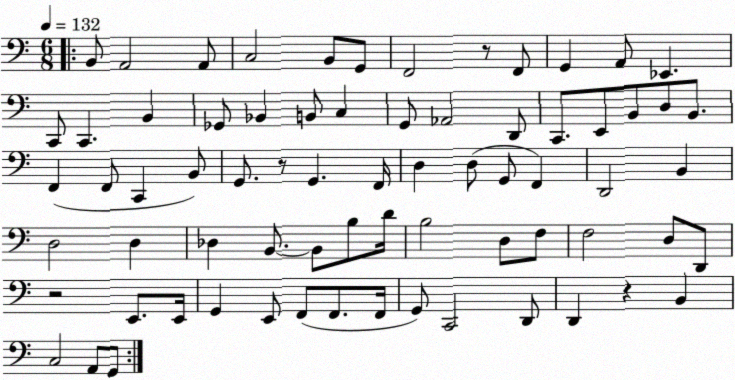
X:1
T:
M:6/8
L:1/8
Q:1/4=132
K:C clef=bass
|: B,, A,,4 A,, | C,4 B,, G,, | F,,4 z F,, | G,,2 A,, _E,,3 |
C,, C,,3 B,,2 | _G,, _B,,2 =B,, C,2 | G,, _A,,4 D,, | C,,3/2 E,, B,, D, B,,3/2 |
(F,,2 F,, C,,2 B,,) | G,,3/2 z G,,3 F,,/2 | D,2 (D, G,, F,,2) | D,,4 B,,2 |
D,4 D,2 | _D,2 B,,3/2- B,, B, =D/2 | B,4 D, F, | F,4 D, D,, |
z4 E,,3/2 E,,/2 | G,,2 E,, (F,, F,,3/2 F,,/2 | G,,) C,,4 D,, | D,,2 z2 B,,2 |
C,4 A,, G,, :|